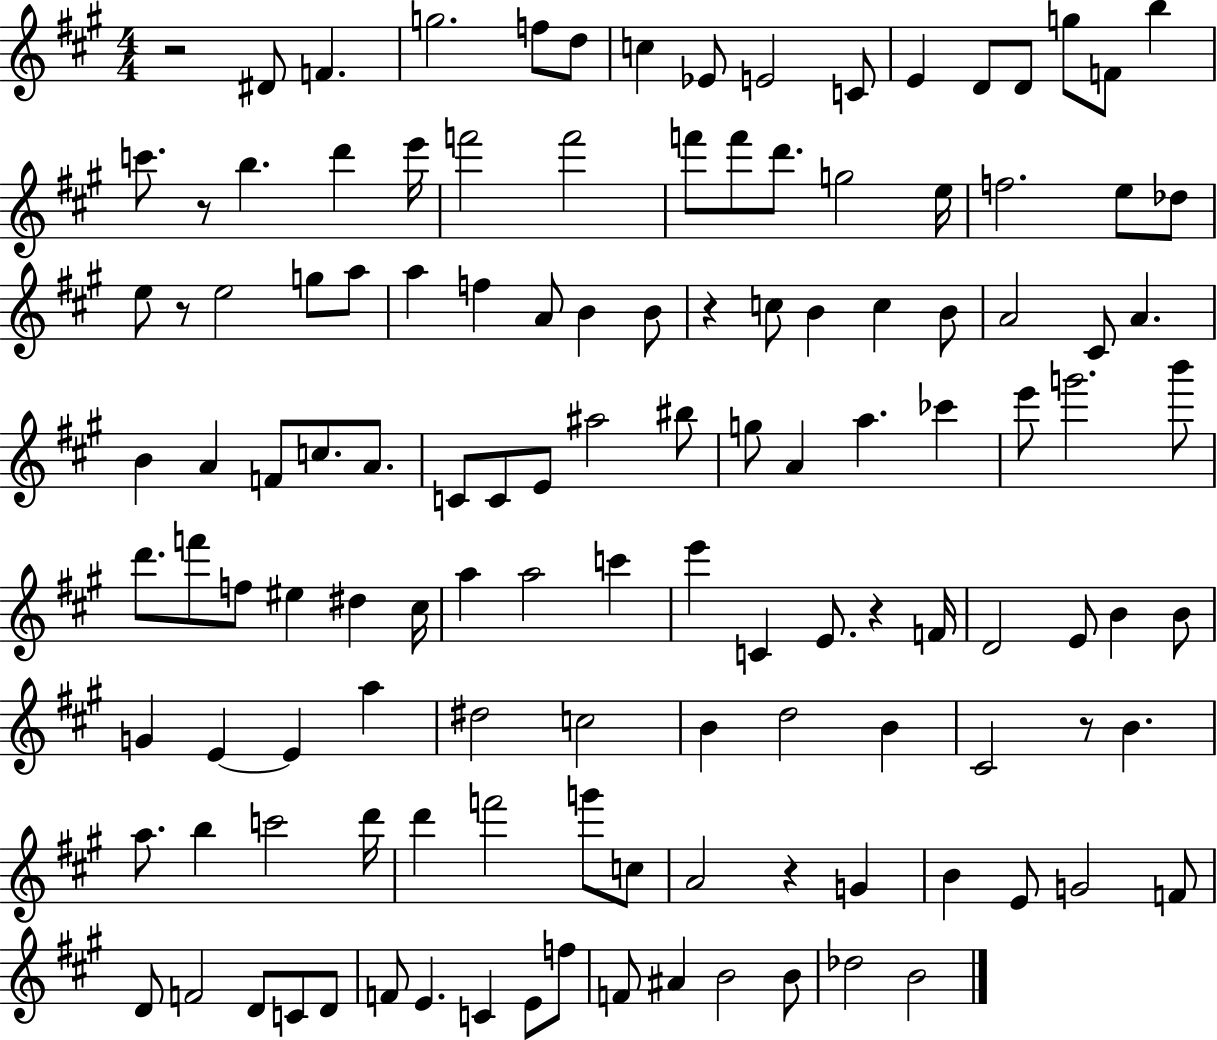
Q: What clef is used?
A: treble